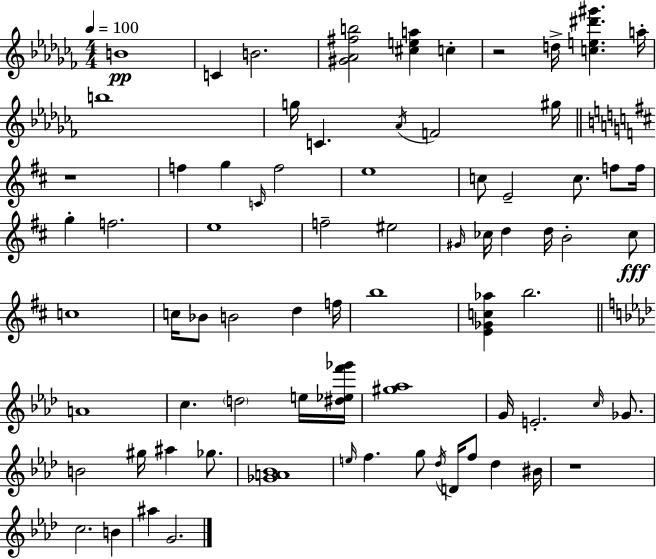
{
  \clef treble
  \numericTimeSignature
  \time 4/4
  \key aes \minor
  \tempo 4 = 100
  b'1\pp | c'4 b'2. | <gis' aes' fis'' b''>2 <cis'' e'' a''>4 c''4-. | r2 d''16-> <c'' e'' dis''' gis'''>4. a''16-. | \break b''1 | g''16 c'4. \acciaccatura { aes'16 } f'2 gis''16 | \bar "||" \break \key d \major r1 | f''4 g''4 \grace { c'16 } f''2 | e''1 | c''8 e'2-- c''8. f''8 f''16 | \break g''4-. f''2. | e''1 | f''2-- eis''2 | \grace { gis'16 } ces''16 d''4 d''16 b'2-. ces''8\fff | \break c''1 | c''16 bes'8 b'2 d''4 f''16 | b''1 | <e' ges' c'' aes''>4 b''2. | \break \bar "||" \break \key aes \major a'1 | c''4. \parenthesize d''2 e''16 <dis'' ees'' f''' ges'''>16 | <gis'' aes''>1 | g'16 e'2.-. \grace { c''16 } ges'8. | \break b'2 gis''16 ais''4 ges''8. | <ges' a' bes'>1 | \grace { e''16 } f''4. g''8 \acciaccatura { des''16 } d'16 f''8 des''4 bis'16 | r1 | \break c''2. b'4 | ais''4 g'2. | \bar "|."
}